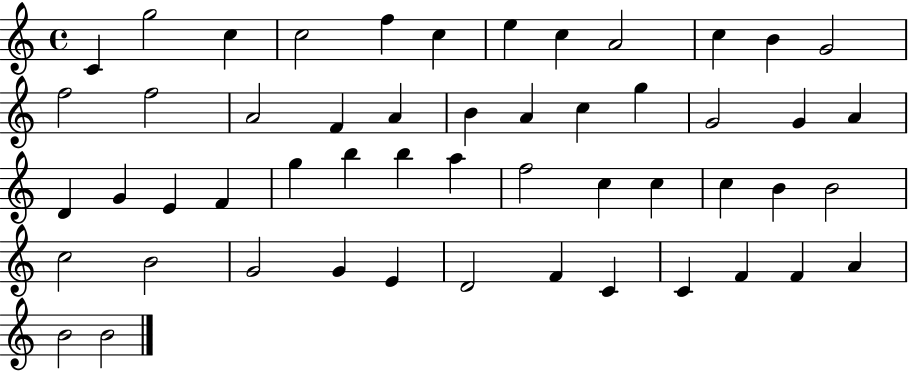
X:1
T:
M:C
L:1/8
K:C
C2 g4 c2 | c4 f2 c2 | e2 c2 A4 | c2 B2 G4 |
f4 f4 | A4 F2 A2 | B2 A2 c2 g2 | G4 G2 A2 |
D2 G2 E2 F2 | g2 b2 b2 a2 | f4 c2 c2 | c2 B2 B4 |
c4 B4 | G4 G2 E2 | D4 F2 C2 | C2 F2 F2 A2 |
B4 B4 |]